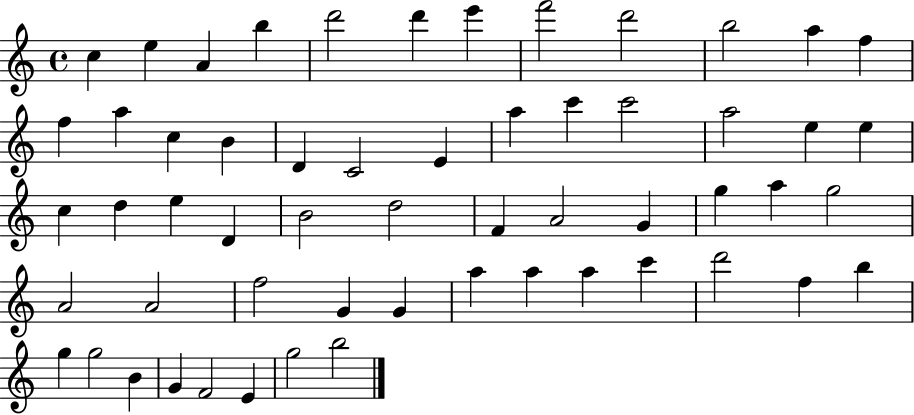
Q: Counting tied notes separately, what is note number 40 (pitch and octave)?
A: F5